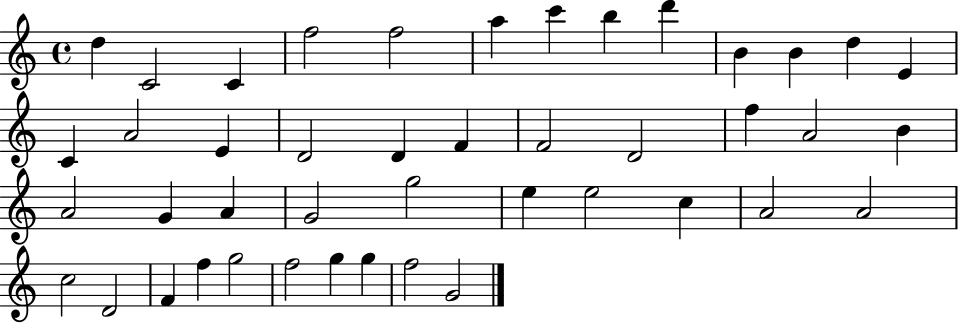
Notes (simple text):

D5/q C4/h C4/q F5/h F5/h A5/q C6/q B5/q D6/q B4/q B4/q D5/q E4/q C4/q A4/h E4/q D4/h D4/q F4/q F4/h D4/h F5/q A4/h B4/q A4/h G4/q A4/q G4/h G5/h E5/q E5/h C5/q A4/h A4/h C5/h D4/h F4/q F5/q G5/h F5/h G5/q G5/q F5/h G4/h